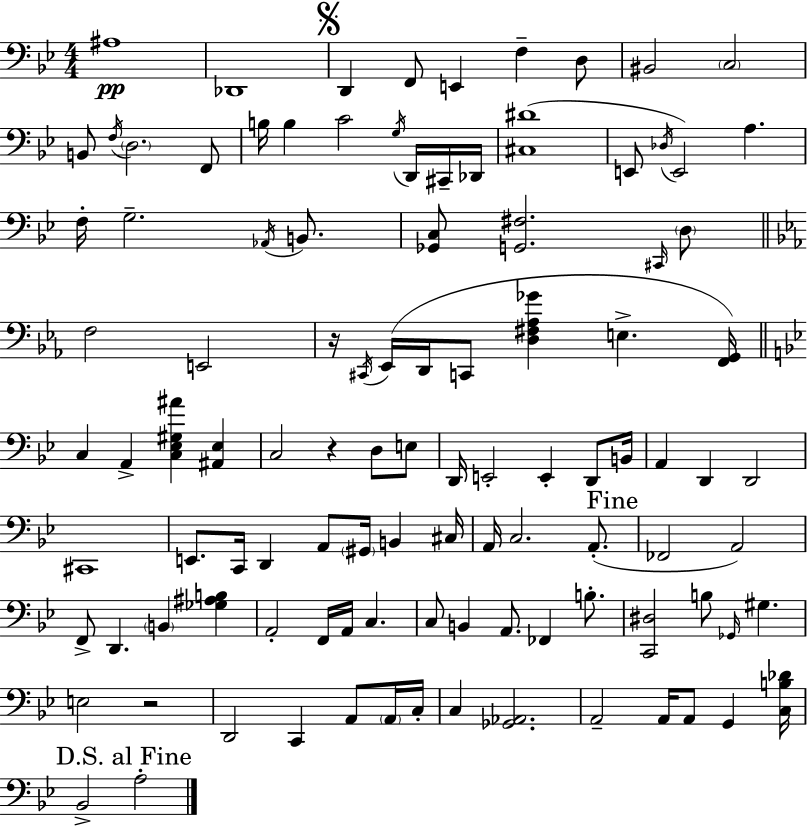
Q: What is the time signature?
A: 4/4